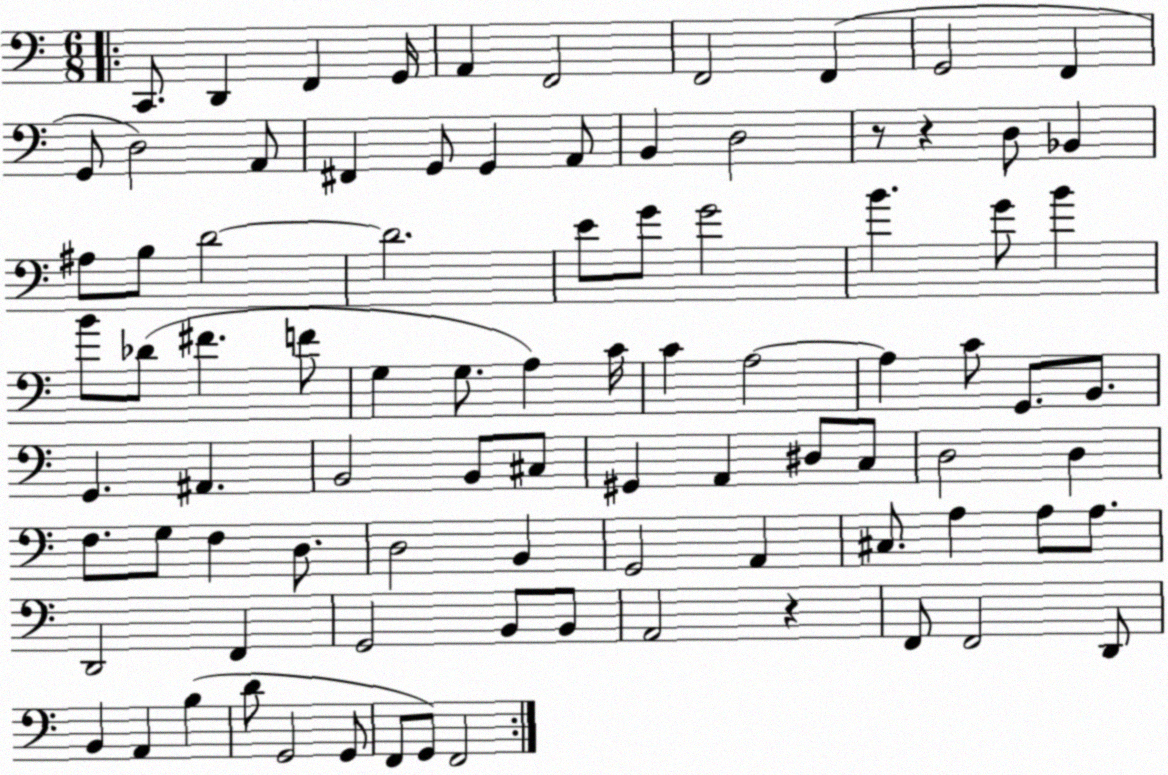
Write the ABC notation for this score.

X:1
T:
M:6/8
L:1/8
K:C clef=bass
|: C,,3/2 D,,2 F,,2 G,,/2 | A,,2 F,,4 | F,,4 (F,,2 | G,,4 F,,2 |
G,, D,4) A,, | ^F,,2 G,, G,,2 A,, | B,,2 D,4 | z z2 D, _B,,2 |
^A, B, D4- | D6 | E G G4 | B3 G B2 |
B (_D ^F3 =F | G,2 G,3/2 A,2) C/2 | C2 A,4- | A,2 C G,,3/2 B,,3/2 |
G,,3 ^A,,3 | B,,4 B,, ^C, | ^G,,2 A,,2 ^D, C, | D,4 D,2 |
F,3/2 G, F,2 D,3/2 | D,4 B,,2 | G,,4 A,,2 | ^C,3/2 A,2 A, A,3/2 |
D,,4 F,,2 | G,,4 B,, B,, | A,,4 z2 | F,, F,,4 D,, |
B,,2 A,,2 (B,2 | D G,,4 G,, | F,, G,,) F,,4 :|